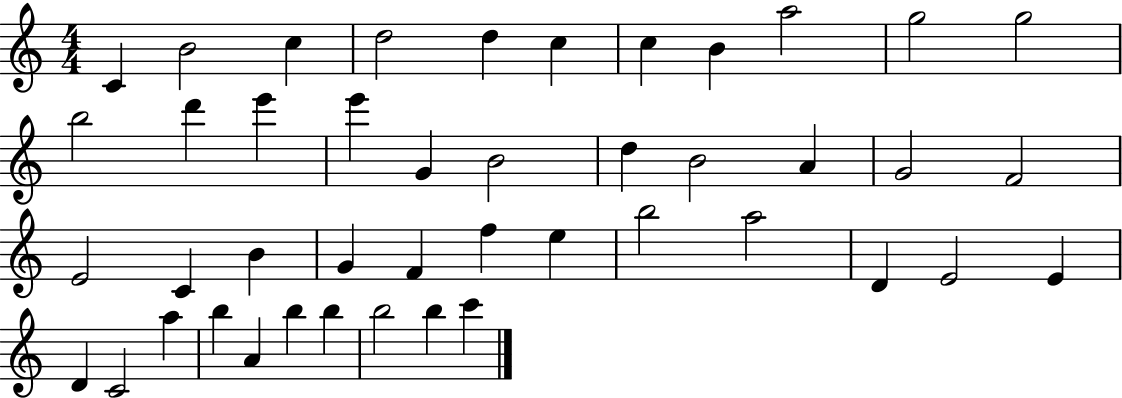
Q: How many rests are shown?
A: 0